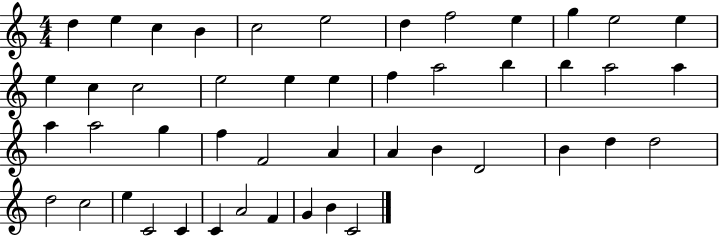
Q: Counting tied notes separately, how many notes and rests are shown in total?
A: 47